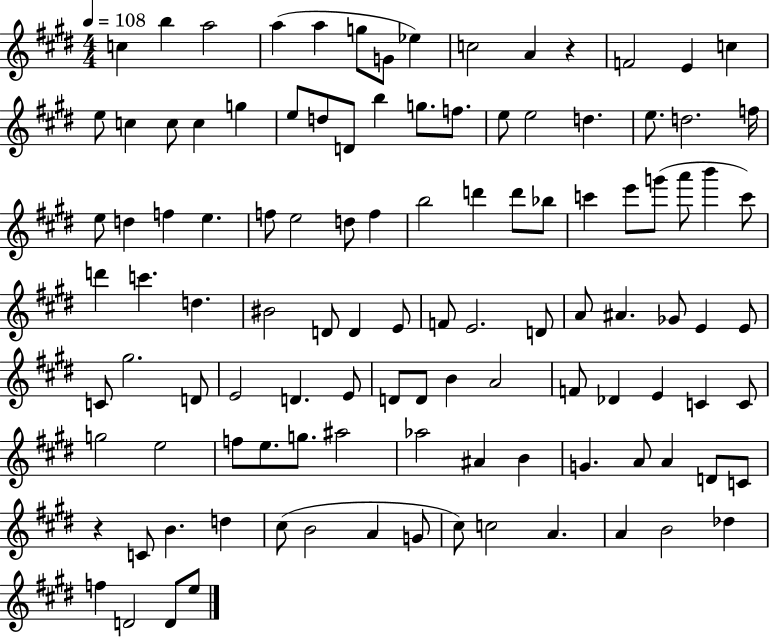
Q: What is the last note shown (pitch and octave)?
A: E5